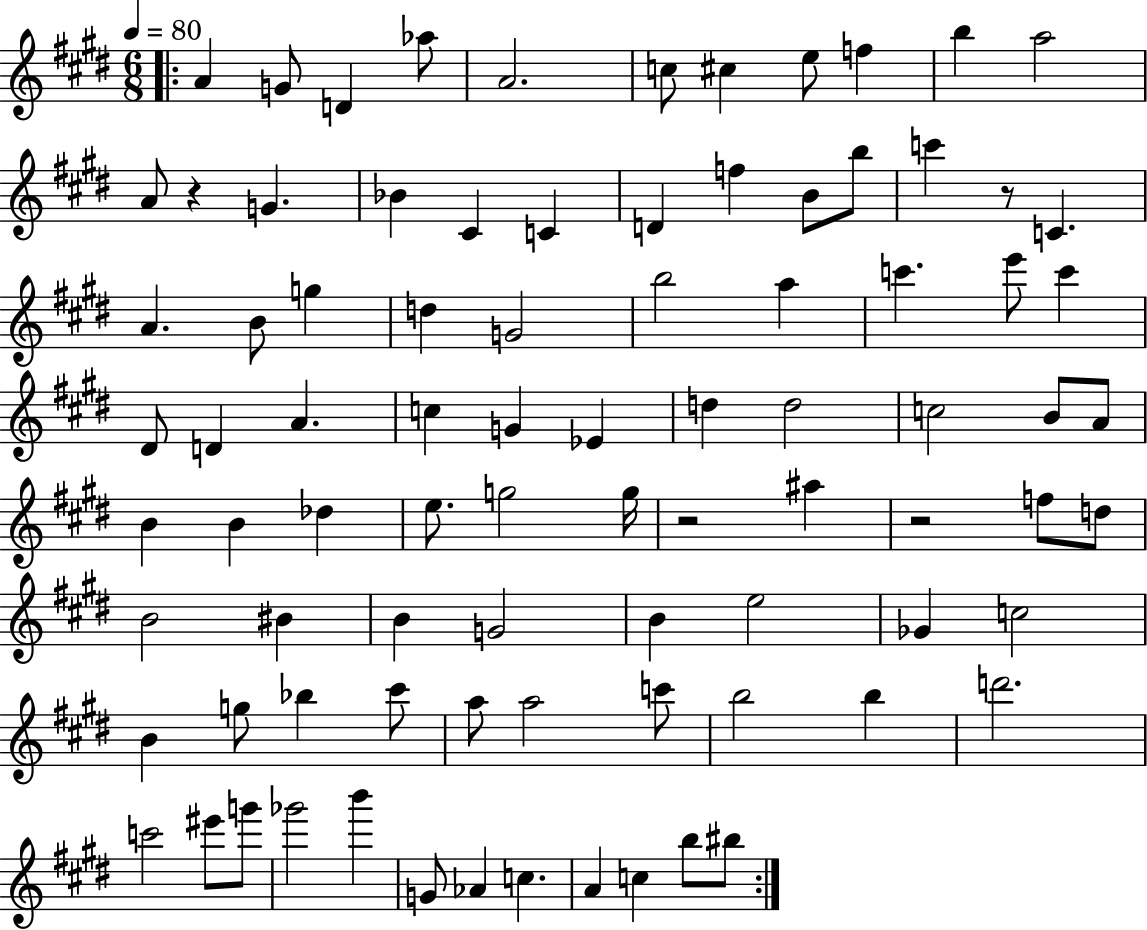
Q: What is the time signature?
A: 6/8